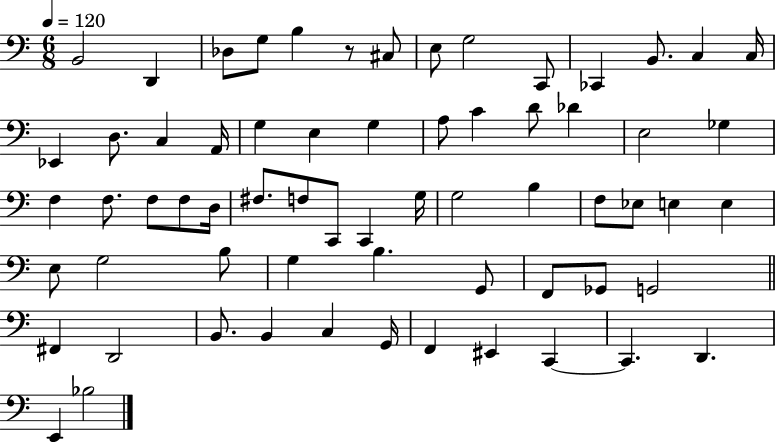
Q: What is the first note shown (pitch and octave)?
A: B2